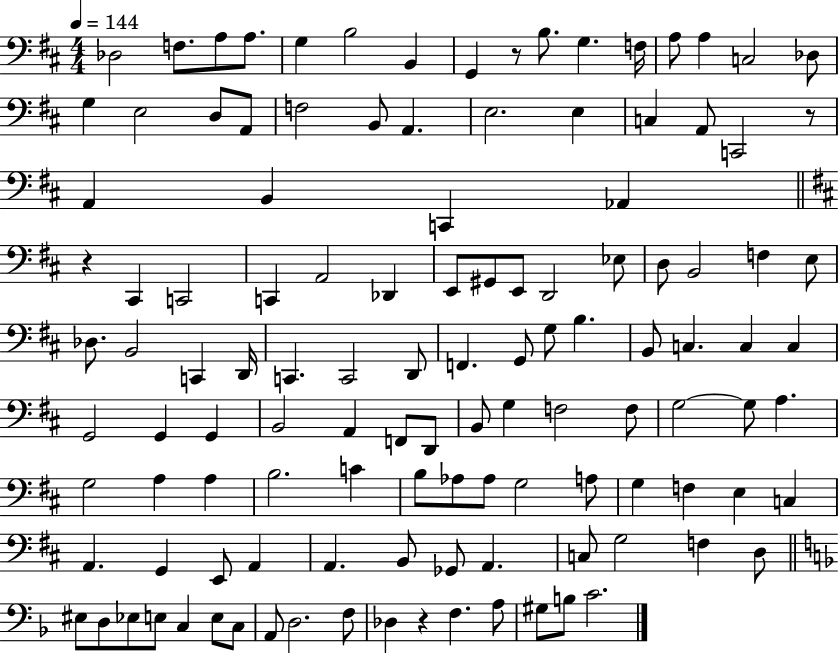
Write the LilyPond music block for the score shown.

{
  \clef bass
  \numericTimeSignature
  \time 4/4
  \key d \major
  \tempo 4 = 144
  des2 f8. a8 a8. | g4 b2 b,4 | g,4 r8 b8. g4. f16 | a8 a4 c2 des8 | \break g4 e2 d8 a,8 | f2 b,8 a,4. | e2. e4 | c4 a,8 c,2 r8 | \break a,4 b,4 c,4 aes,4 | \bar "||" \break \key b \minor r4 cis,4 c,2 | c,4 a,2 des,4 | e,8 gis,8 e,8 d,2 ees8 | d8 b,2 f4 e8 | \break des8. b,2 c,4 d,16 | c,4. c,2 d,8 | f,4. g,8 g8 b4. | b,8 c4. c4 c4 | \break g,2 g,4 g,4 | b,2 a,4 f,8 d,8 | b,8 g4 f2 f8 | g2~ g8 a4. | \break g2 a4 a4 | b2. c'4 | b8 aes8 aes8 g2 a8 | g4 f4 e4 c4 | \break a,4. g,4 e,8 a,4 | a,4. b,8 ges,8 a,4. | c8 g2 f4 d8 | \bar "||" \break \key f \major eis8 d8 ees8 e8 c4 e8 c8 | a,8 d2. f8 | des4 r4 f4. a8 | gis8 b8 c'2. | \break \bar "|."
}